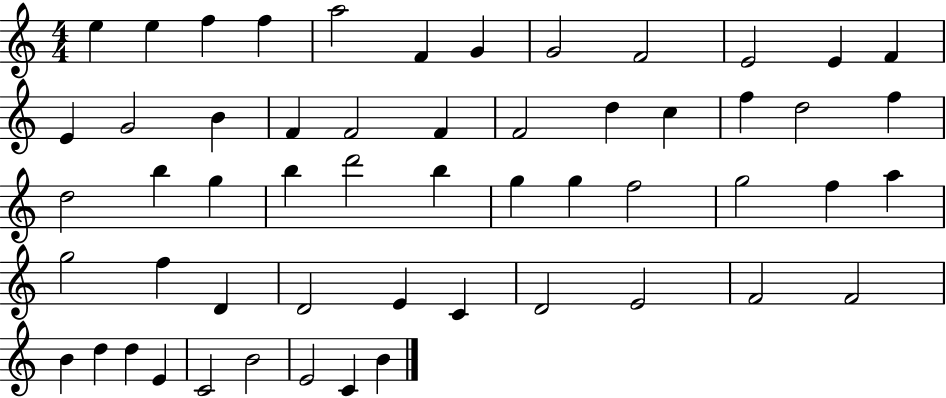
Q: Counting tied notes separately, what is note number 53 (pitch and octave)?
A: E4